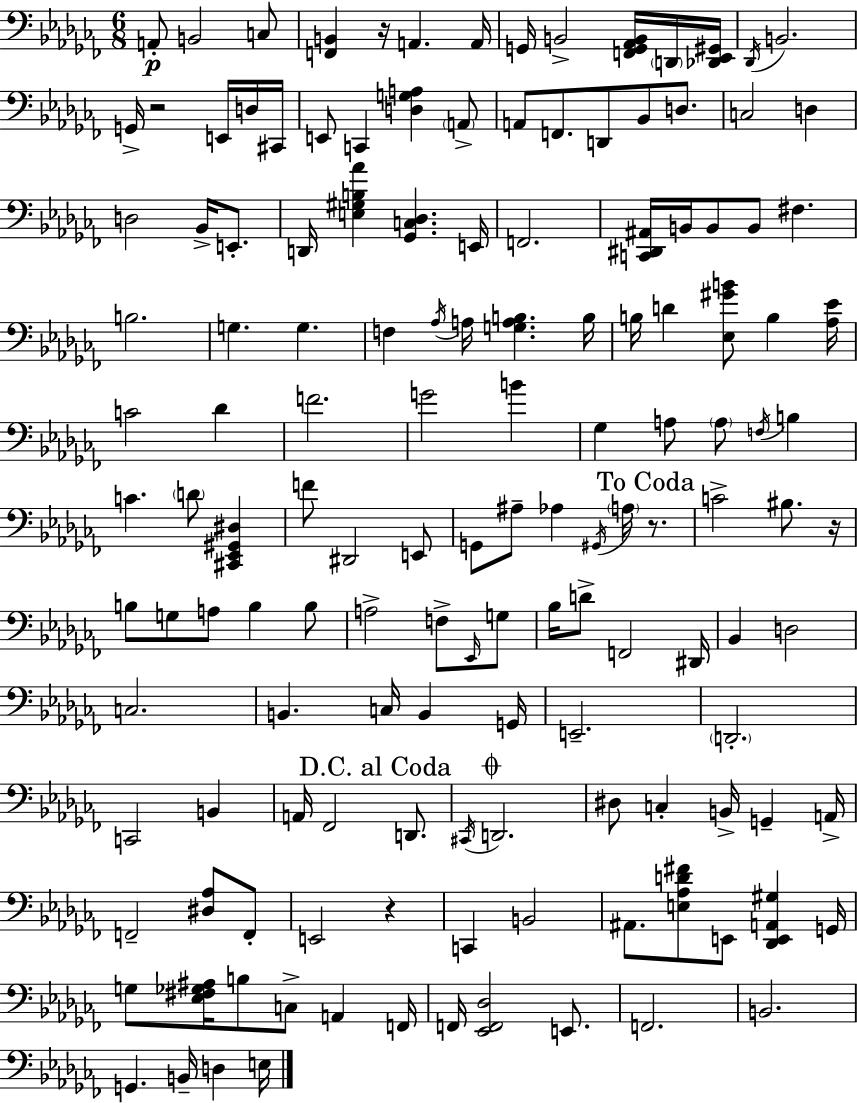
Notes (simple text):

A2/e B2/h C3/e [F2,B2]/q R/s A2/q. A2/s G2/s B2/h [F2,G2,Ab2,B2]/s D2/s [Db2,Eb2,G#2]/s {Db2/s} B2/h. G2/s R/h E2/s D3/s C#2/s E2/e C2/q [D3,G3,A3]/q A2/e A2/e F2/e. D2/e Bb2/e D3/e. C3/h D3/q D3/h Bb2/s E2/e. D2/s [E3,G#3,B3,Ab4]/q [Gb2,C3,Db3]/q. E2/s F2/h. [C2,D#2,A#2]/s B2/s B2/e B2/e F#3/q. B3/h. G3/q. G3/q. F3/q {Ab3/s} A3/s [G3,A3,B3]/q. B3/s B3/s D4/q [Eb3,G#4,B4]/e B3/q [Ab3,Eb4]/s C4/h Db4/q F4/h. G4/h B4/q Gb3/q A3/e A3/e {F3/s} B3/q C4/q. D4/e [C#2,Eb2,G#2,D#3]/q F4/e D#2/h E2/e G2/e A#3/e Ab3/q {G#2/s} A3/s R/e. C4/h B#3/e. R/s B3/e G3/e A3/e B3/q B3/e A3/h F3/e {Eb2/s} G3/e Bb3/s D4/e F2/h D#2/s Bb2/q D3/h C3/h. B2/q. C3/s B2/q G2/s E2/h. D2/h. C2/h B2/q A2/s Fb2/h D2/e. {C#2/s} D2/h. D#3/e C3/q B2/s G2/q A2/s F2/h [D#3,Ab3]/e F2/e E2/h R/q C2/q B2/h A#2/e. [E3,Ab3,D4,F#4]/e E2/e [Db2,E2,A2,G#3]/q G2/s G3/e [Eb3,F#3,Gb3,A#3]/s B3/e C3/e A2/q F2/s F2/s [Eb2,F2,Db3]/h E2/e. F2/h. B2/h. G2/q. B2/s D3/q E3/s